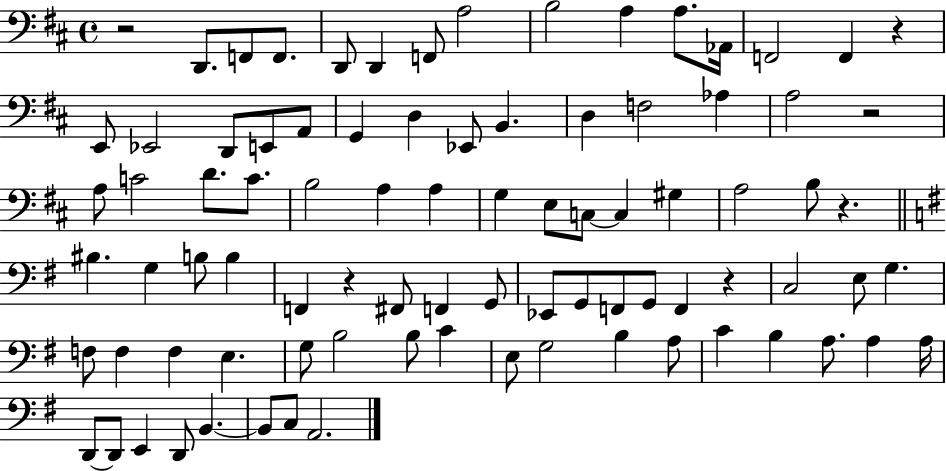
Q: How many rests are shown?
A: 6